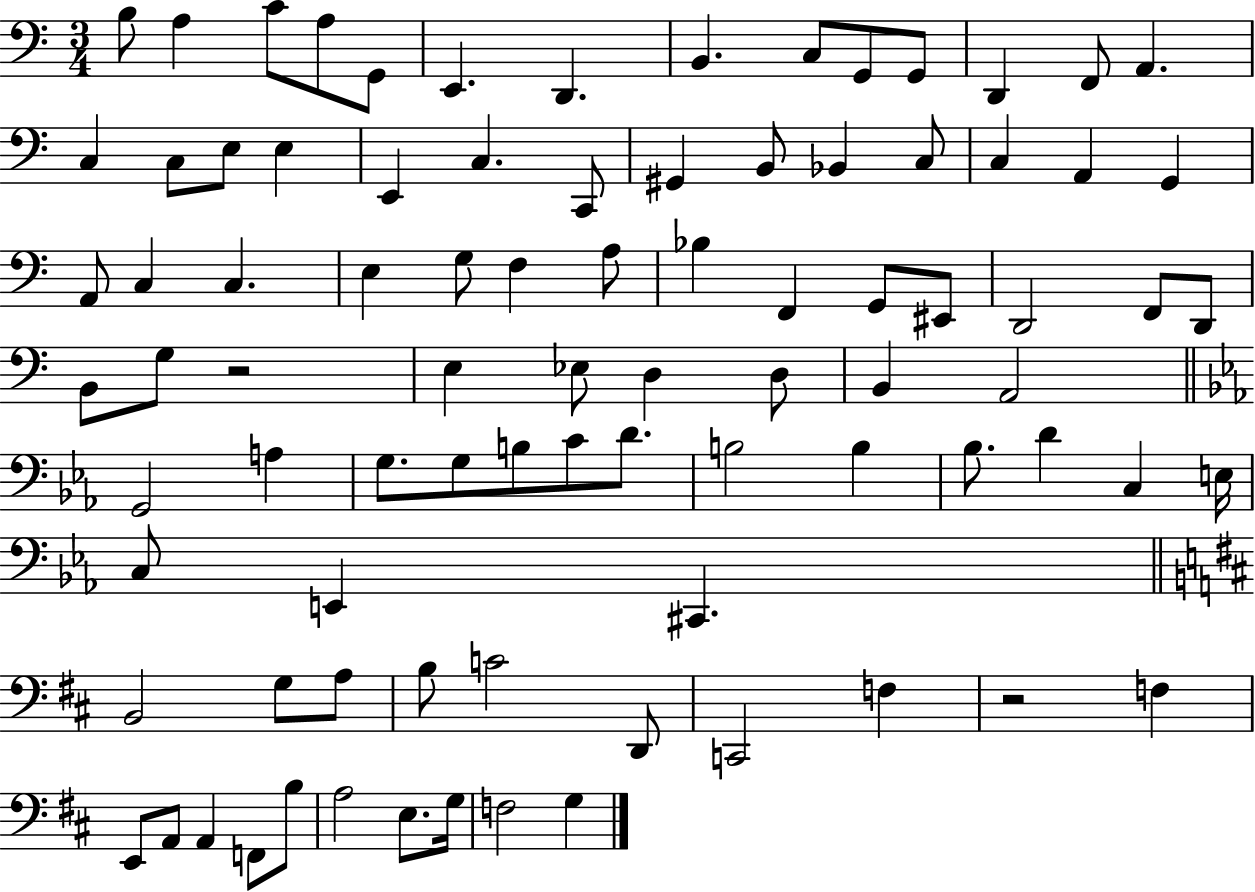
{
  \clef bass
  \numericTimeSignature
  \time 3/4
  \key c \major
  b8 a4 c'8 a8 g,8 | e,4. d,4. | b,4. c8 g,8 g,8 | d,4 f,8 a,4. | \break c4 c8 e8 e4 | e,4 c4. c,8 | gis,4 b,8 bes,4 c8 | c4 a,4 g,4 | \break a,8 c4 c4. | e4 g8 f4 a8 | bes4 f,4 g,8 eis,8 | d,2 f,8 d,8 | \break b,8 g8 r2 | e4 ees8 d4 d8 | b,4 a,2 | \bar "||" \break \key ees \major g,2 a4 | g8. g8 b8 c'8 d'8. | b2 b4 | bes8. d'4 c4 e16 | \break c8 e,4 cis,4. | \bar "||" \break \key d \major b,2 g8 a8 | b8 c'2 d,8 | c,2 f4 | r2 f4 | \break e,8 a,8 a,4 f,8 b8 | a2 e8. g16 | f2 g4 | \bar "|."
}